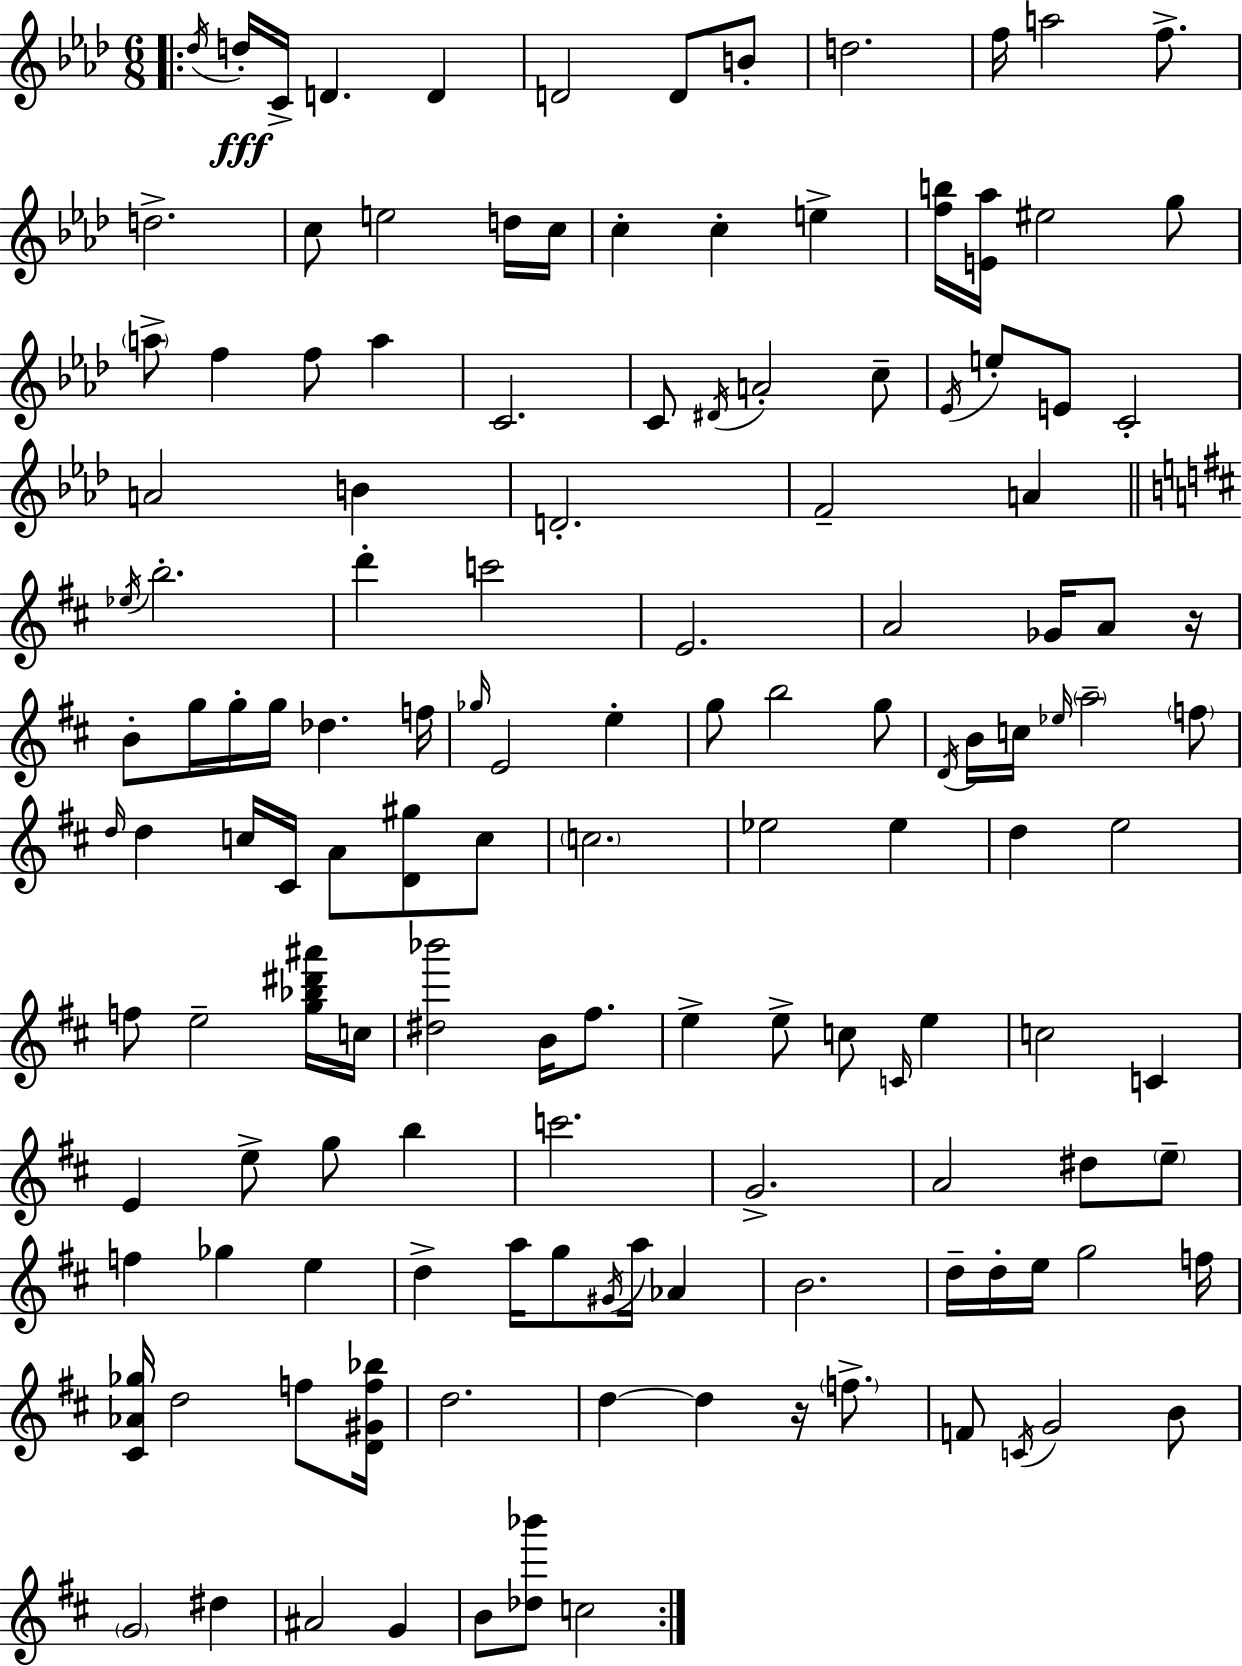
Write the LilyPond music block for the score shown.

{
  \clef treble
  \numericTimeSignature
  \time 6/8
  \key f \minor
  \repeat volta 2 { \bar ".|:" \acciaccatura { des''16 }\fff d''16-. c'16-> d'4. d'4 | d'2 d'8 b'8-. | d''2. | f''16 a''2 f''8.-> | \break d''2.-> | c''8 e''2 d''16 c''16 | c''4-. c''4-. e''4-> | <f'' b''>16 <e' aes''>16 eis''2 g''8 | \break \parenthesize a''8-> f''4 f''8 a''4 | c'2. | c'8 \acciaccatura { dis'16 } a'2-. c''8-- | \acciaccatura { ees'16 } e''8-. e'8 c'2-. | \break a'2 b'4 | d'2.-. | f'2-- a'4 | \bar "||" \break \key d \major \acciaccatura { ees''16 } b''2.-. | d'''4-. c'''2 | e'2. | a'2 ges'16 a'8 r16 | \break b'8-. g''16 g''16-. g''16 des''4. f''16 | \grace { ges''16 } e'2 e''4-. | g''8 b''2 g''8 | \acciaccatura { d'16 } b'16 c''16 \grace { ees''16 } \parenthesize a''2-- \parenthesize f''8 | \break \grace { d''16 } d''4 c''16 cis'16 a'8 <d' gis''>8 c''8 | \parenthesize c''2. | ees''2 ees''4 | d''4 e''2 | \break f''8 e''2-- <g'' bes'' dis''' ais'''>16 c''16 | <dis'' bes'''>2 b'16 fis''8. | e''4-> e''8-> c''8 \grace { c'16 } e''4 | c''2 c'4 | \break e'4 e''8-> g''8 b''4 | c'''2. | g'2.-> | a'2 dis''8 \parenthesize e''8-- | \break f''4 ges''4 e''4 | d''4-> a''16 g''8 \acciaccatura { gis'16 } a''16 aes'4 | b'2. | d''16-- d''16-. e''16 g''2 f''16 | \break <cis' aes' ges''>16 d''2 f''8 <d' gis' f'' bes''>16 | d''2. | d''4~ d''4 r16 \parenthesize f''8.-> | f'8 \acciaccatura { c'16 } g'2 b'8 | \break \parenthesize g'2 dis''4 | ais'2 g'4 | b'8 <des'' bes'''>8 c''2 | }
}